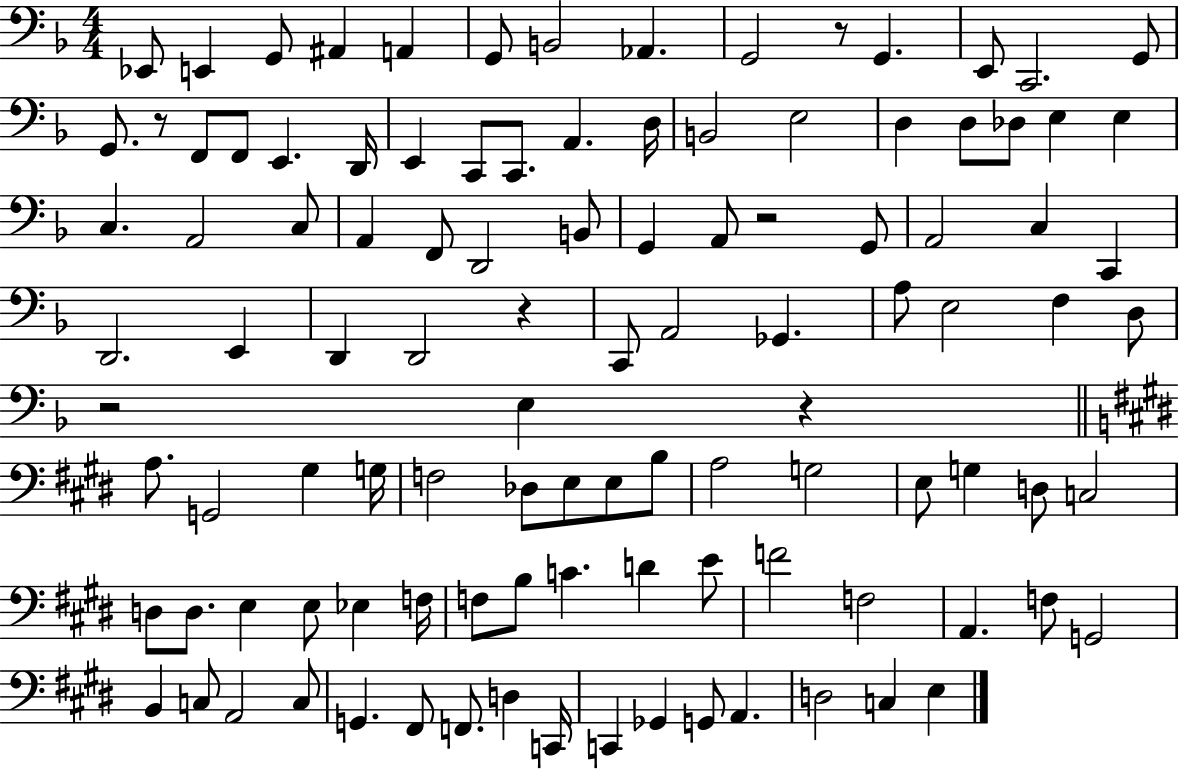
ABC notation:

X:1
T:
M:4/4
L:1/8
K:F clef=bass
_E,, =E,,2 G,, ^A,,2 =A,,2 | G,, =B,,4 _A,,3 | G,,4 z G,,3 | E,, C,,6 G,, |
G,,3/2 z F,, F,, E,,3 D,,/2 | E,,2 C,, C,,3/2 A,,3 D,/2 | =B,,4 E,4 | D,2 D, _D, E,2 E,2 |
C,3 A,,4 C, | A,,2 F,, D,,4 =B,, | G,,2 A,, z4 G,, | A,,4 C,2 C,,2 |
D,,6 E,,2 | D,,2 D,,4 z2 | C,, A,,4 _G,,3 | A, E,4 F,2 D, |
z4 E,2 z2 ||
K:E clef=bass
A,3/2 =G,,4 ^G,2 =G,/2 | =F,4 _D, E, E, B, | A,4 =G,4 | E, =G,2 =D, =C,4 |
=D, =D,3/2 E,2 E, _E,2 =F,/2 | =F, B, =C3 =D2 E | =F4 =F,4 | A,,3 =F, =G,,4 |
B,,2 =C, A,,4 =C, | =G,,3 F,, =F,,3/2 =D,2 =C,,/2 | =C,,2 _G,,2 =G,, A,,3 | =D,4 =C,2 E,2 |]